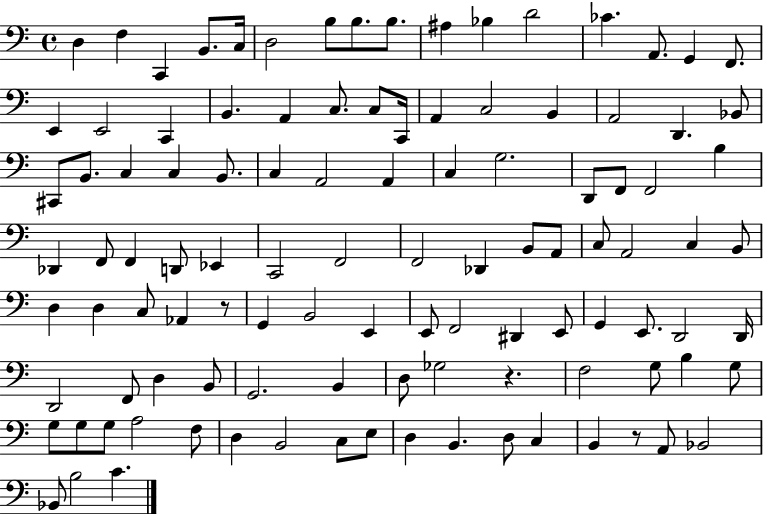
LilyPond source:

{
  \clef bass
  \time 4/4
  \defaultTimeSignature
  \key c \major
  d4 f4 c,4 b,8. c16 | d2 b8 b8. b8. | ais4 bes4 d'2 | ces'4. a,8. g,4 f,8. | \break e,4 e,2 c,4 | b,4. a,4 c8. c8 c,16 | a,4 c2 b,4 | a,2 d,4. bes,8 | \break cis,8 b,8. c4 c4 b,8. | c4 a,2 a,4 | c4 g2. | d,8 f,8 f,2 b4 | \break des,4 f,8 f,4 d,8 ees,4 | c,2 f,2 | f,2 des,4 b,8 a,8 | c8 a,2 c4 b,8 | \break d4 d4 c8 aes,4 r8 | g,4 b,2 e,4 | e,8 f,2 dis,4 e,8 | g,4 e,8. d,2 d,16 | \break d,2 f,8 d4 b,8 | g,2. b,4 | d8 ges2 r4. | f2 g8 b4 g8 | \break g8 g8 g8 a2 f8 | d4 b,2 c8 e8 | d4 b,4. d8 c4 | b,4 r8 a,8 bes,2 | \break bes,8 b2 c'4. | \bar "|."
}